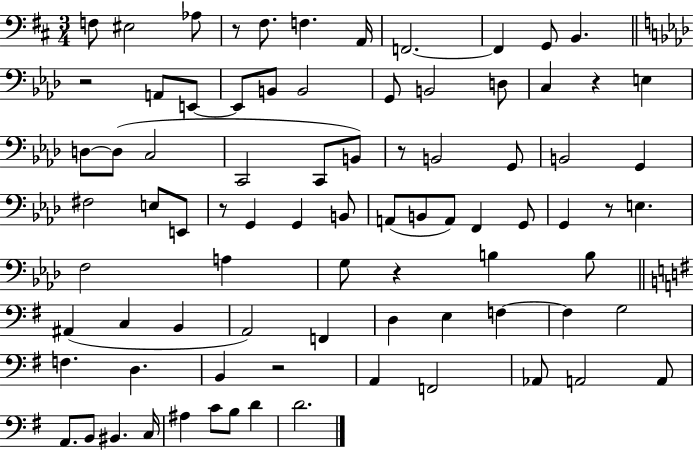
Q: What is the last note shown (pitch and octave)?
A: D4